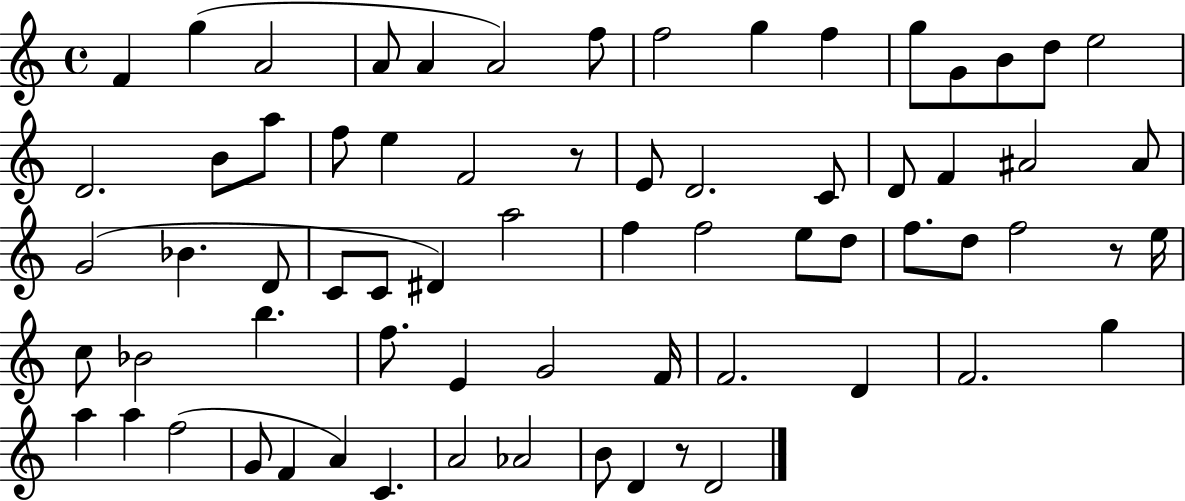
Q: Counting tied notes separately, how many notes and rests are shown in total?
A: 69